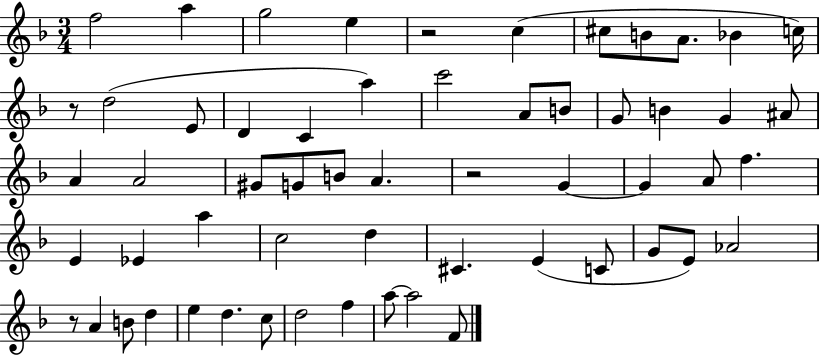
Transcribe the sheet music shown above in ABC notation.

X:1
T:
M:3/4
L:1/8
K:F
f4 a2 | g4 e2 | z4 (c2 | ^c =B A3/2 _B2 =c/2) |
z (d4 E | D2 C2 a2) | c'4 A =B | G =B2 G2 ^A |
A2 A4 | ^G =G =B A3 | z4 G2- | G2 A f3 |
E2 _E2 a2 | c4 d2 | ^C3 (E2 =C | G E) _A4 |
z A2 =B d2 | e2 d3 c | d4 f2 | a- a4 F |]